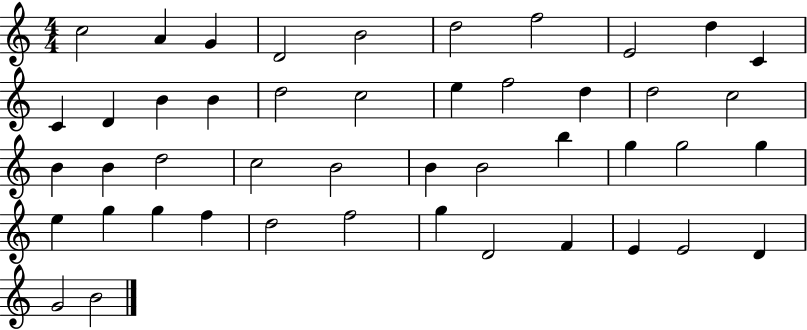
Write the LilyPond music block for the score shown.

{
  \clef treble
  \numericTimeSignature
  \time 4/4
  \key c \major
  c''2 a'4 g'4 | d'2 b'2 | d''2 f''2 | e'2 d''4 c'4 | \break c'4 d'4 b'4 b'4 | d''2 c''2 | e''4 f''2 d''4 | d''2 c''2 | \break b'4 b'4 d''2 | c''2 b'2 | b'4 b'2 b''4 | g''4 g''2 g''4 | \break e''4 g''4 g''4 f''4 | d''2 f''2 | g''4 d'2 f'4 | e'4 e'2 d'4 | \break g'2 b'2 | \bar "|."
}